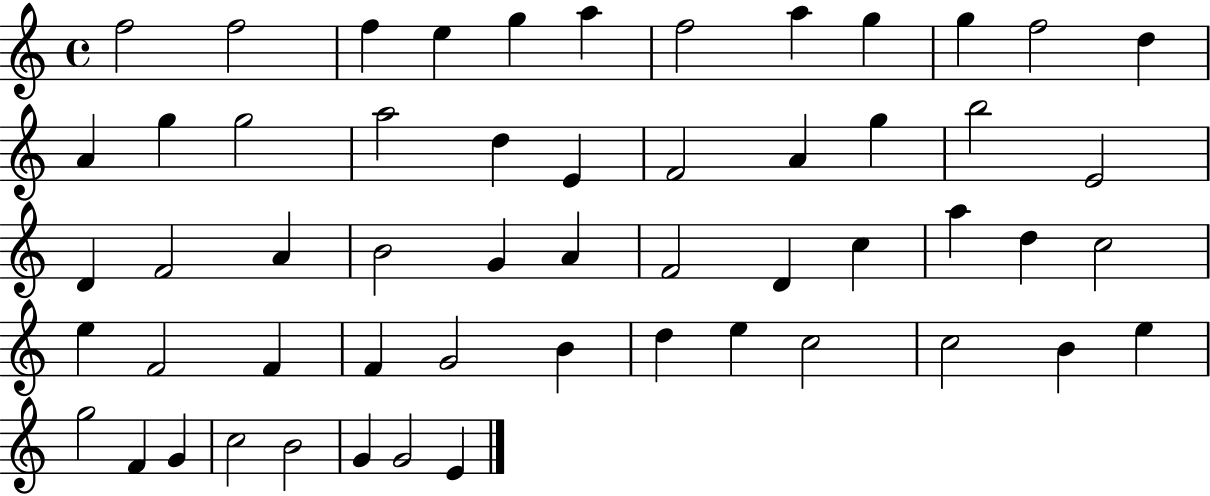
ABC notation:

X:1
T:
M:C
L:1/8
K:C
f4 f4 | f2 e2 g2 a2 | f4 a2 g2 | g2 f4 d2 |
A2 g2 g4 | a4 d2 E2 | F4 A2 g2 | b4 E4 |
D2 F4 A2 | B4 G2 A2 | F4 D2 c2 | a2 d2 c4 |
e2 F4 F2 | F2 G4 B2 | d2 e2 c4 | c4 B2 e2 |
g4 F2 G2 | c4 B4 | G2 G4 E2 |]